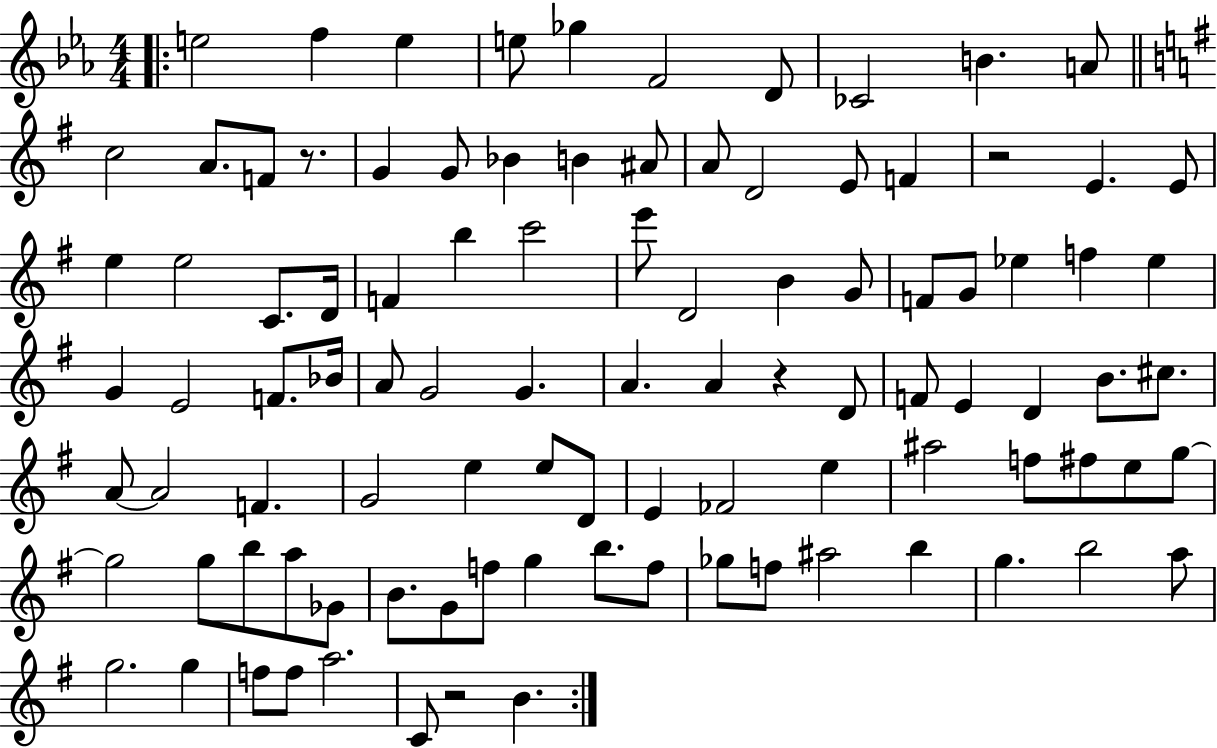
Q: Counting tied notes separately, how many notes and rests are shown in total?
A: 99